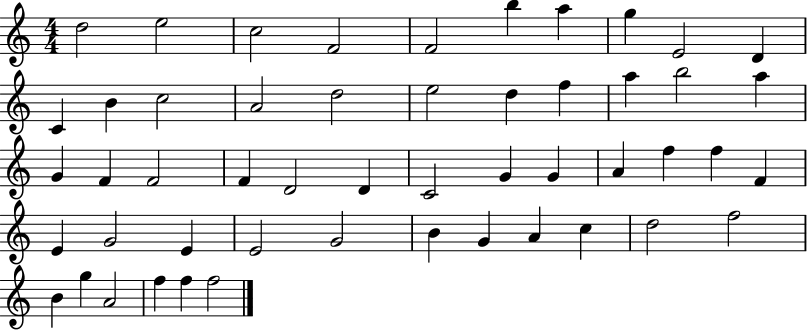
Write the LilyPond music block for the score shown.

{
  \clef treble
  \numericTimeSignature
  \time 4/4
  \key c \major
  d''2 e''2 | c''2 f'2 | f'2 b''4 a''4 | g''4 e'2 d'4 | \break c'4 b'4 c''2 | a'2 d''2 | e''2 d''4 f''4 | a''4 b''2 a''4 | \break g'4 f'4 f'2 | f'4 d'2 d'4 | c'2 g'4 g'4 | a'4 f''4 f''4 f'4 | \break e'4 g'2 e'4 | e'2 g'2 | b'4 g'4 a'4 c''4 | d''2 f''2 | \break b'4 g''4 a'2 | f''4 f''4 f''2 | \bar "|."
}